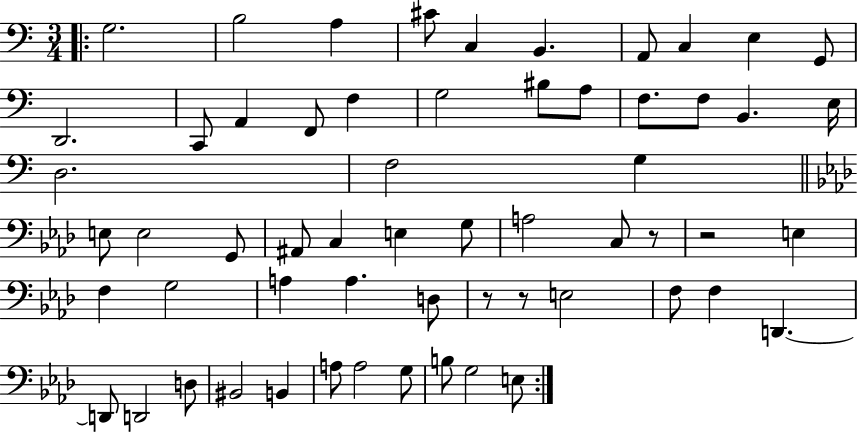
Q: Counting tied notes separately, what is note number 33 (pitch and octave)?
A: A3